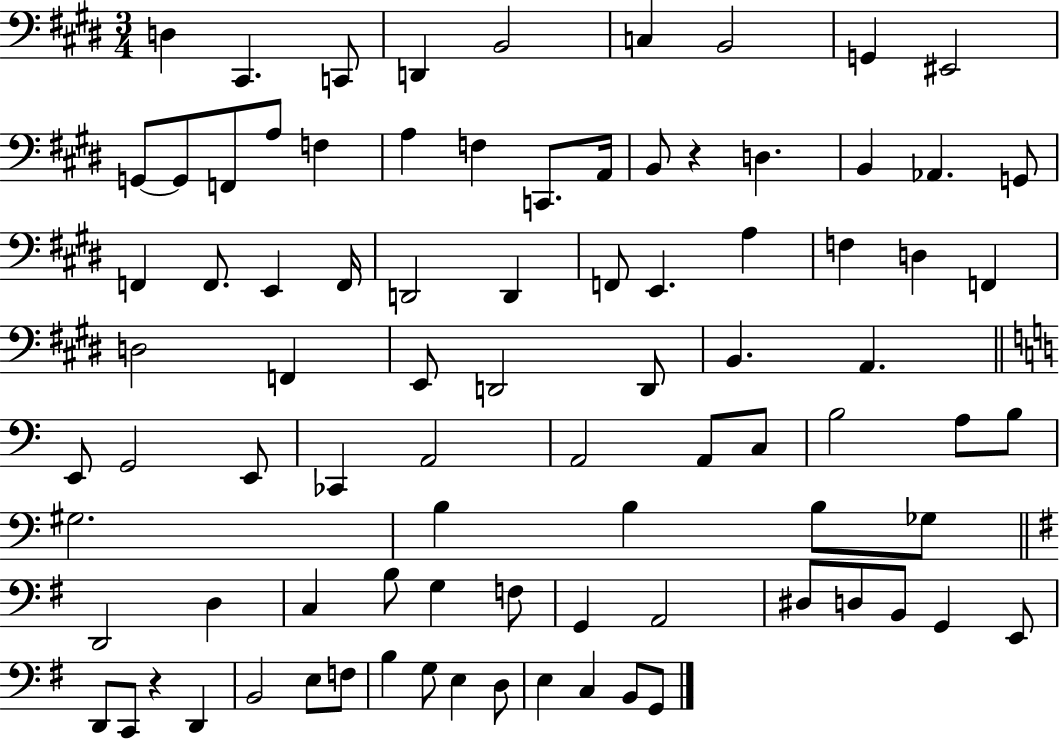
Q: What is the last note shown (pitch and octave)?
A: G2